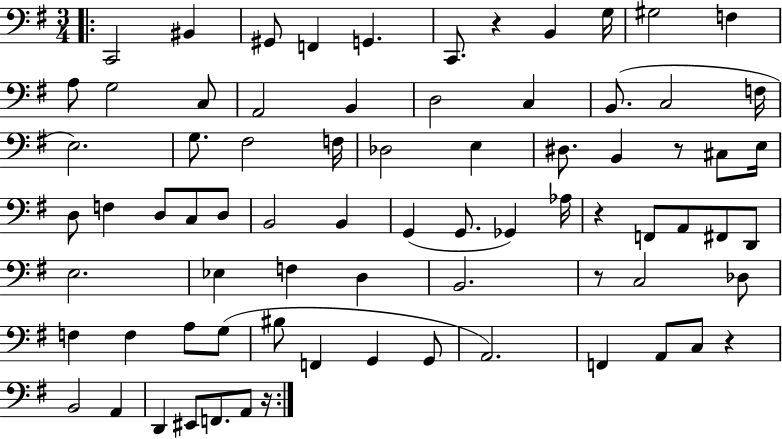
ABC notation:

X:1
T:
M:3/4
L:1/8
K:G clef=bass
|: C,,4 ^B,,2 | ^G,, =F,,2 =G,,3 | C,,3/2 z2 B,,2 G,/2 | ^G,4 =F,2 |
A, G,4 C, | A,,4 B,,2 | D,4 C,2 | (B,,3/2 C,4 =F,/2 |
E,6) | G,3/2 F,4 =F,/2 | _D,4 E,2 | ^D,3/2 B,,2 z ^C, E,/2 |
D, =F,2 D, C, D, | B,,4 B,,2 | (G,,2 G,,3/2 _G,,2) _A,/2 | z2 =F,, A,, ^F,, D,, |
E,6 | _E,2 =F,2 D,2 | B,,6 | z C,4 _D, |
=F,2 =F,2 A, (G, | ^B, =F,,2 G,,2 G,, | A,,6) | =F,,2 A,, C, z2 |
B,,4 A,,2 | D,,2 ^E,, =F,,3/2 A,, z/2 :|